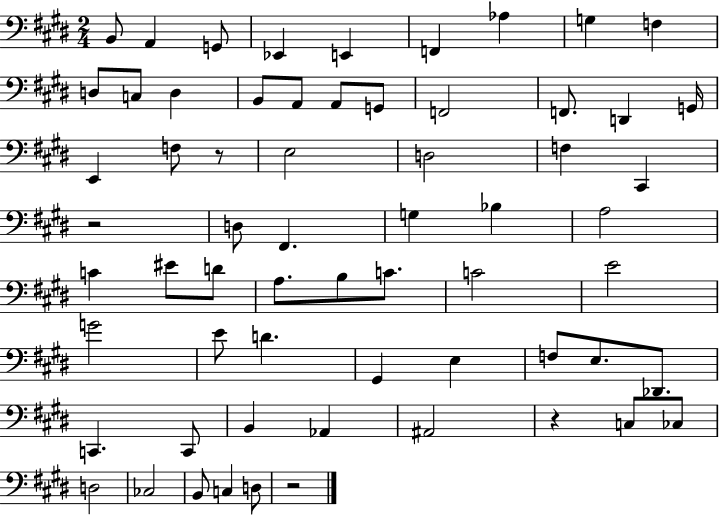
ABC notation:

X:1
T:
M:2/4
L:1/8
K:E clef=bass
B,, A,,2 =G,, | _E,,2 =E,,2 | =F,,2 _A,2 | =G,2 =F,2 |
=D, =C, =D,2 | B,, A,, A,, =G,, | =F,,4 | =F,,3/2 =D,,2 =G,,/2 |
E,,2 =F, z | E,4 | =D,4 | =F,2 C,,2 |
z4 | =D, F,,3 | =G,2 _B,2 | A,4 |
=C2 ^E =D | A,3/2 B, =C3/2 | =C4 | E4 |
=G4 | E =D3 | G,,2 E,2 | =F, E,3/2 _D,,3/2 |
=C,,3 =C,, | B,,2 _A,,2 | ^A,,4 | z2 =C, _C, |
=D,4 | _C,4 | B,, =C,2 =D, | z4 |]